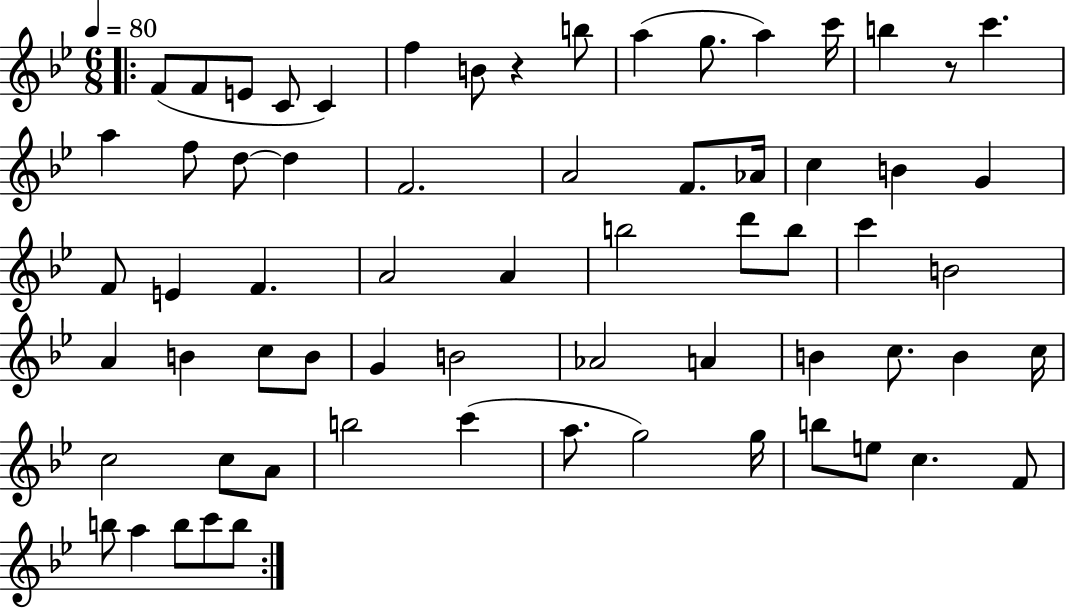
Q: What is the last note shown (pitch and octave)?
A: B5